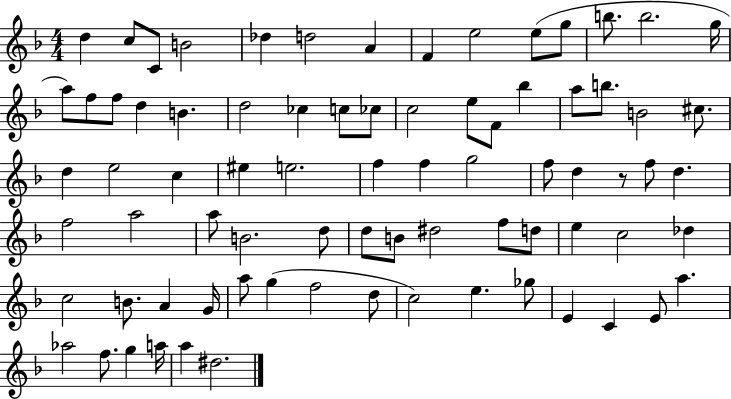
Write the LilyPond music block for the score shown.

{
  \clef treble
  \numericTimeSignature
  \time 4/4
  \key f \major
  d''4 c''8 c'8 b'2 | des''4 d''2 a'4 | f'4 e''2 e''8( g''8 | b''8. b''2. g''16 | \break a''8) f''8 f''8 d''4 b'4. | d''2 ces''4 c''8 ces''8 | c''2 e''8 f'8 bes''4 | a''8 b''8. b'2 cis''8. | \break d''4 e''2 c''4 | eis''4 e''2. | f''4 f''4 g''2 | f''8 d''4 r8 f''8 d''4. | \break f''2 a''2 | a''8 b'2. d''8 | d''8 b'8 dis''2 f''8 d''8 | e''4 c''2 des''4 | \break c''2 b'8. a'4 g'16 | a''8 g''4( f''2 d''8 | c''2) e''4. ges''8 | e'4 c'4 e'8 a''4. | \break aes''2 f''8. g''4 a''16 | a''4 dis''2. | \bar "|."
}